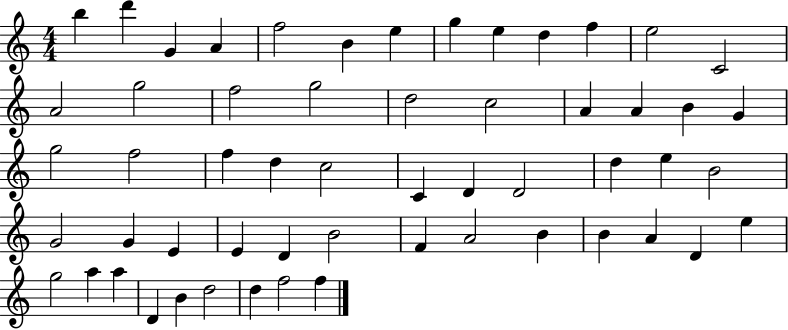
B5/q D6/q G4/q A4/q F5/h B4/q E5/q G5/q E5/q D5/q F5/q E5/h C4/h A4/h G5/h F5/h G5/h D5/h C5/h A4/q A4/q B4/q G4/q G5/h F5/h F5/q D5/q C5/h C4/q D4/q D4/h D5/q E5/q B4/h G4/h G4/q E4/q E4/q D4/q B4/h F4/q A4/h B4/q B4/q A4/q D4/q E5/q G5/h A5/q A5/q D4/q B4/q D5/h D5/q F5/h F5/q